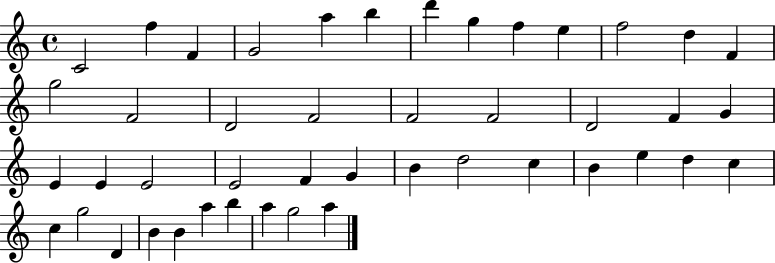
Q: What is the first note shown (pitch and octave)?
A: C4